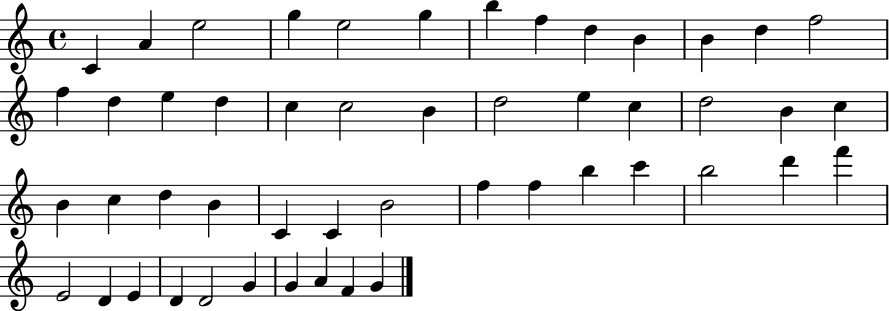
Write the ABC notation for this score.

X:1
T:
M:C
L:1/8
K:C
C2 A2 e4 | g2 e4 g2 | b2 f2 d2 B2 | B2 d2 f4 |
f2 d2 e2 d2 | c2 c4 B2 | d4 e2 c2 | d4 B2 c2 |
B2 c2 d2 B2 | C2 C2 B4 | f2 f2 b2 c'2 | b4 d'2 f'2 |
E4 D2 E2 | D2 D4 G2 | G2 A2 F2 G2 |]